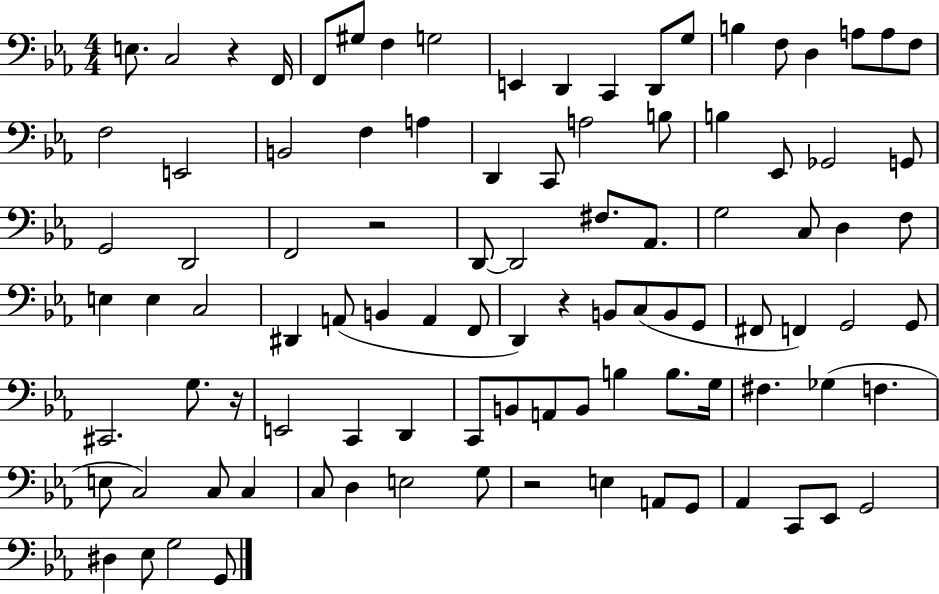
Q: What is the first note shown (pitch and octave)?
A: E3